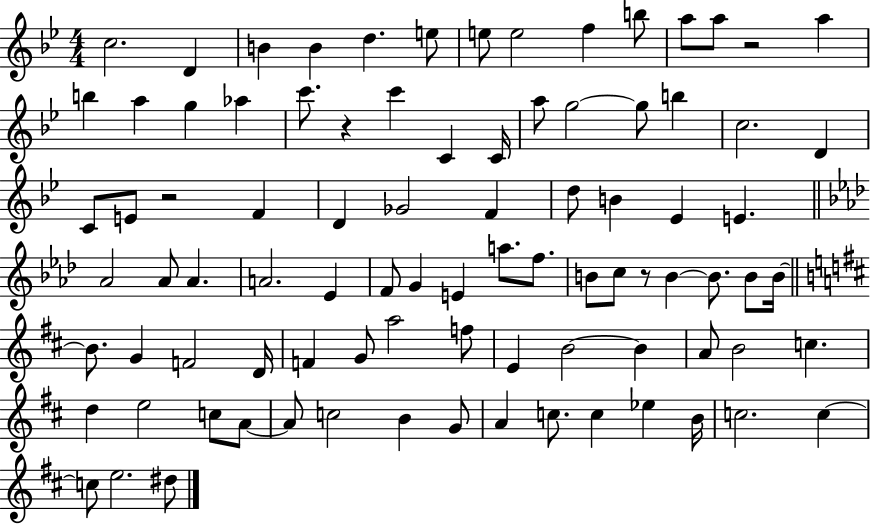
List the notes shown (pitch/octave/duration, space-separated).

C5/h. D4/q B4/q B4/q D5/q. E5/e E5/e E5/h F5/q B5/e A5/e A5/e R/h A5/q B5/q A5/q G5/q Ab5/q C6/e. R/q C6/q C4/q C4/s A5/e G5/h G5/e B5/q C5/h. D4/q C4/e E4/e R/h F4/q D4/q Gb4/h F4/q D5/e B4/q Eb4/q E4/q. Ab4/h Ab4/e Ab4/q. A4/h. Eb4/q F4/e G4/q E4/q A5/e. F5/e. B4/e C5/e R/e B4/q B4/e. B4/e B4/s B4/e. G4/q F4/h D4/s F4/q G4/e A5/h F5/e E4/q B4/h B4/q A4/e B4/h C5/q. D5/q E5/h C5/e A4/e A4/e C5/h B4/q G4/e A4/q C5/e. C5/q Eb5/q B4/s C5/h. C5/q C5/e E5/h. D#5/e